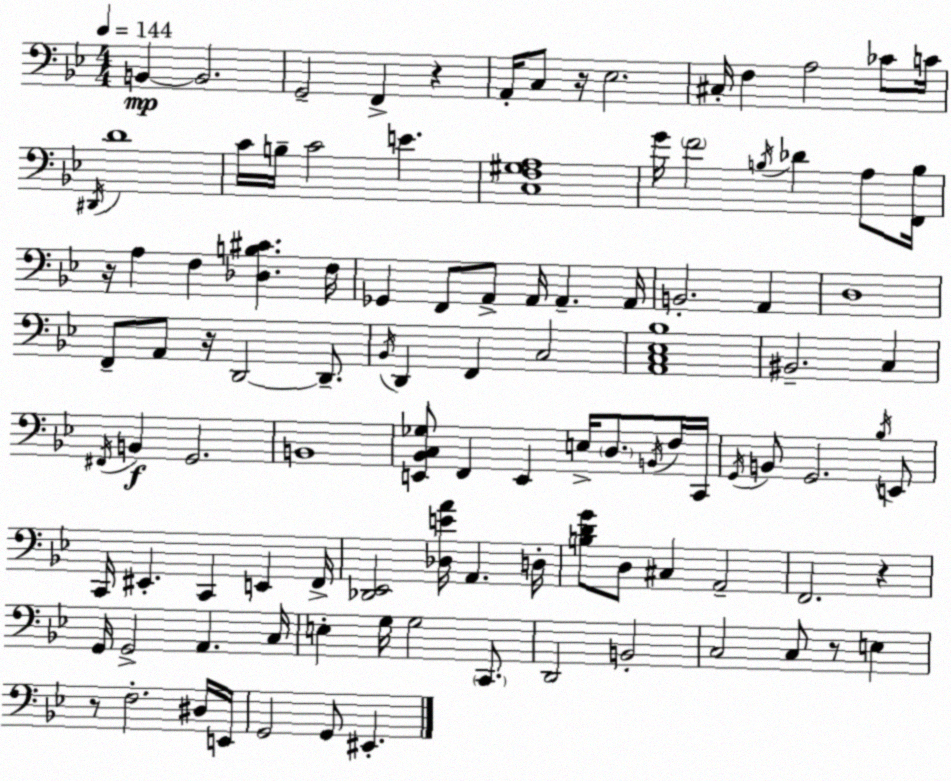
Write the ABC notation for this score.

X:1
T:
M:4/4
L:1/8
Q:1/4=144
K:Gm clef=bass
!mp!=B,,2- =B,,6 | !tenuto!G,,4 !accent!F,,2 z2 | .A,,/2 C, z/2 E,6 | .^C,/2 F,2 A,4 _C =C/2 |
{/^D,,/2} =D8 | C/2 !tenuto!=B,/2 C4 =E3 | [C,F,^G,A,]8 | G/2 F4 {/=B,/2} _D2 A, [F,,=B,]/2 |
z/2 A,2 F,2 [_D,=B,^C]3 F,/2 | _G,,2 F,, !accent!A,, A,,/2 !tenuto!A,,3 A,,/2 | .=B,,6 A,,2 | D,8 |
!tenuto!F,, A,, z/2 D,,4- !tenuto!D,,3/2 | {/B,,/2} D,,2 F,,2 C,4 | [A,,C,E,B,]8 | !tenuto!^B,,6 C,2 |
{/^F,,/2} !f!=B,,2 G,,6 | =B,,8 | [=E,,B,,C,_G,] F,,2 =E,,2 !accent!=E,/2 D,3/2 {/=B,,/2} F,/2 C,,/2 | {/G,,/2} =B,, G,,6 {/_B,/2} =E,, |
C,,/2 .^E,,3 C,,2 =E,,2 !accent!F,,/2 | [_D,,E,,]4 [_D,=EA]/2 A,,3 .=D,/2 | [=B,DG] D, ^C,2 !tenuto!A,,4 | F,,6 z2 |
G,,/2 !accent!G,,4 A,,3 C,/2 | .=E,2 G,/2 G,4 C,,3/2 | D,,4 .=B,,4 | C,4 C, z =E,2 |
z .F,6 ^D,/2 =E,,/2 | G,,4 G,, .^E,,3 |]